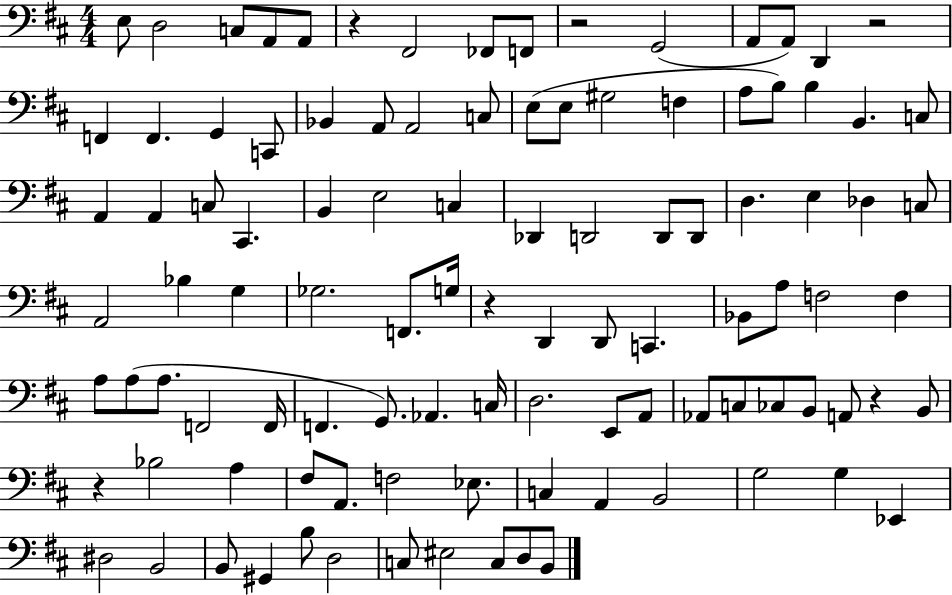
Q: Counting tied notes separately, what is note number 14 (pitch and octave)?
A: F2